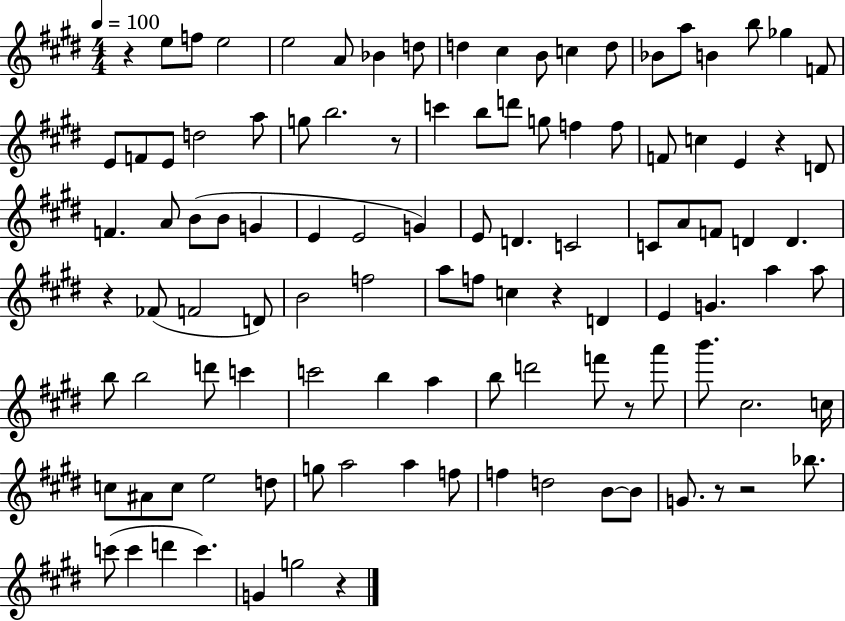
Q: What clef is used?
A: treble